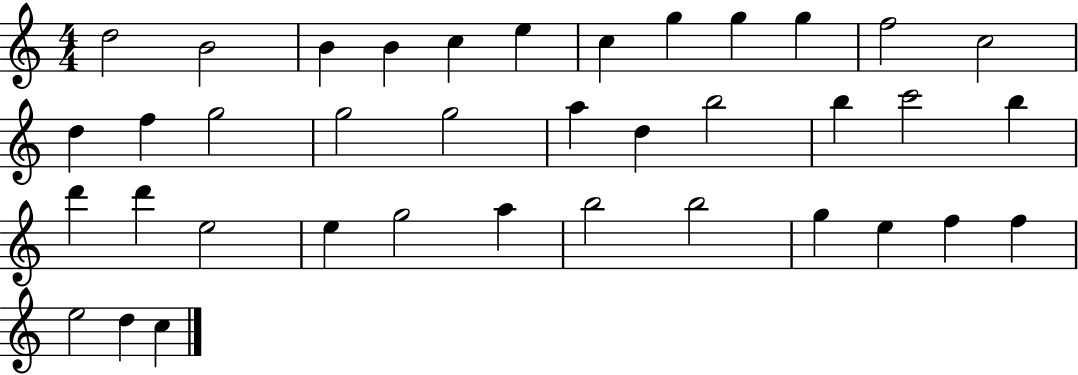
D5/h B4/h B4/q B4/q C5/q E5/q C5/q G5/q G5/q G5/q F5/h C5/h D5/q F5/q G5/h G5/h G5/h A5/q D5/q B5/h B5/q C6/h B5/q D6/q D6/q E5/h E5/q G5/h A5/q B5/h B5/h G5/q E5/q F5/q F5/q E5/h D5/q C5/q